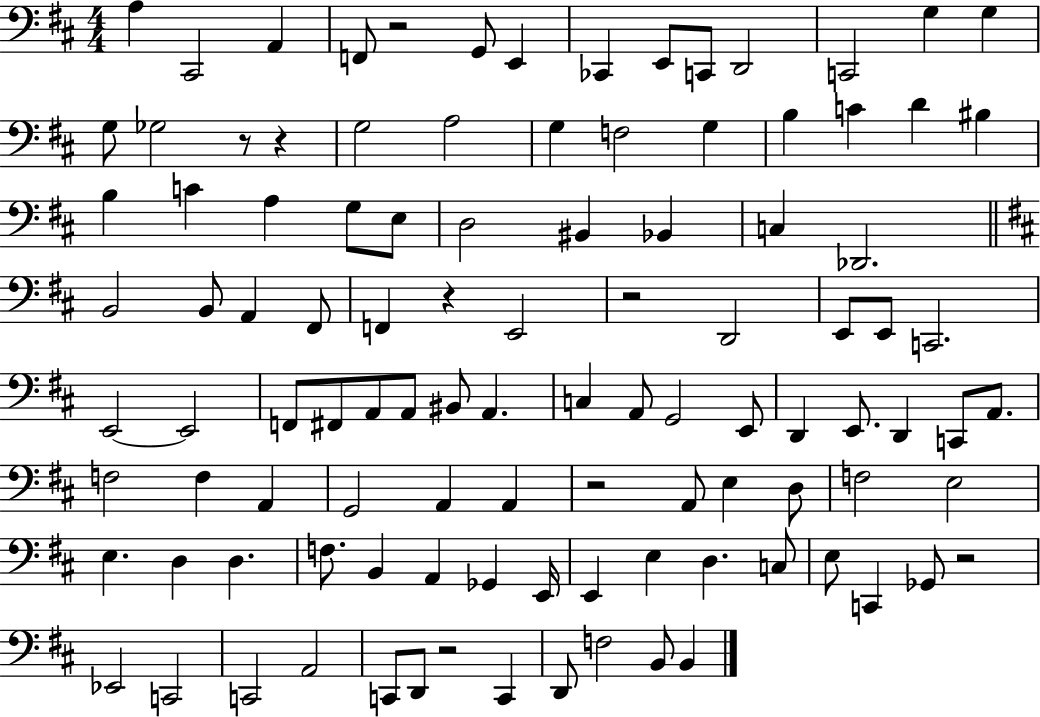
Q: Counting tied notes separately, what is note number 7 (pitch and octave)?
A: Cb2